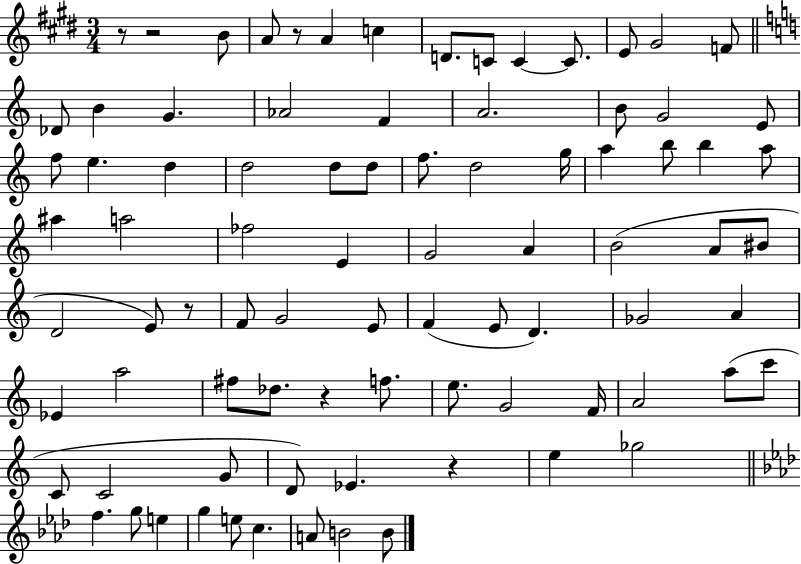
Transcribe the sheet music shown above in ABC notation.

X:1
T:
M:3/4
L:1/8
K:E
z z4 B | A z A2 =c2 | =D3/2 =C =C2- =C3/2 | E G4 =F ||
K:C
_D B2 G3 | _A4 F2 | A6 | B G4 E |
f e3 d2 | d4 d d | f3/2 d4 g/2 | a2 b b2 a |
^a2 =a4 | _f4 E2 | G4 A2 | (B4 A ^B |
D4 E) z | F G4 E | (F2 E D3) | _G4 A2 |
_E2 a4 | ^f _d3/2 z2 =f3/2 | e3/2 G4 F/2 | A4 (a c' |
C C4 G | D) _E3 z2 | e2 _g4 ||
K:Fm
f3 g =e2 | g2 =e c3 | =A =B4 =B |]